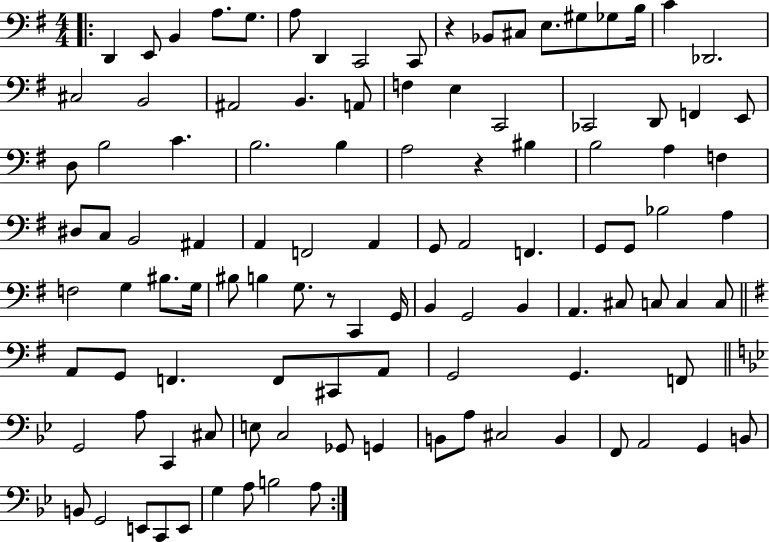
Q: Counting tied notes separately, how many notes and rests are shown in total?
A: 107